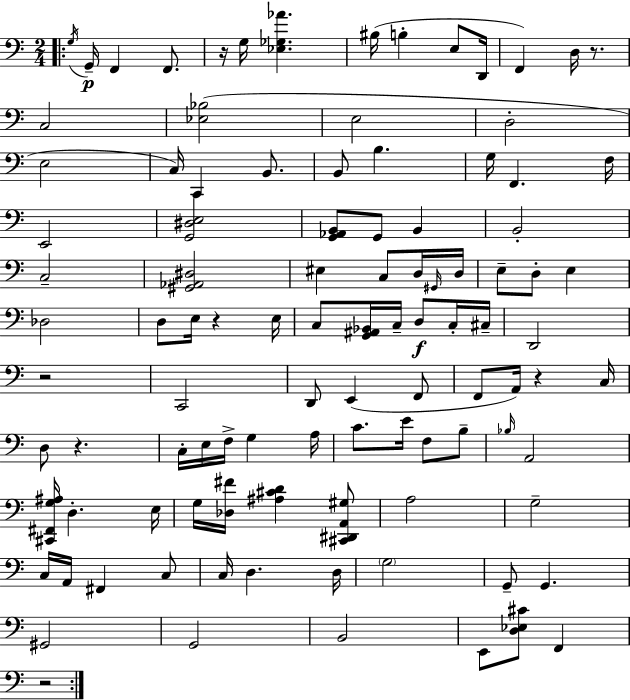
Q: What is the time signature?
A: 2/4